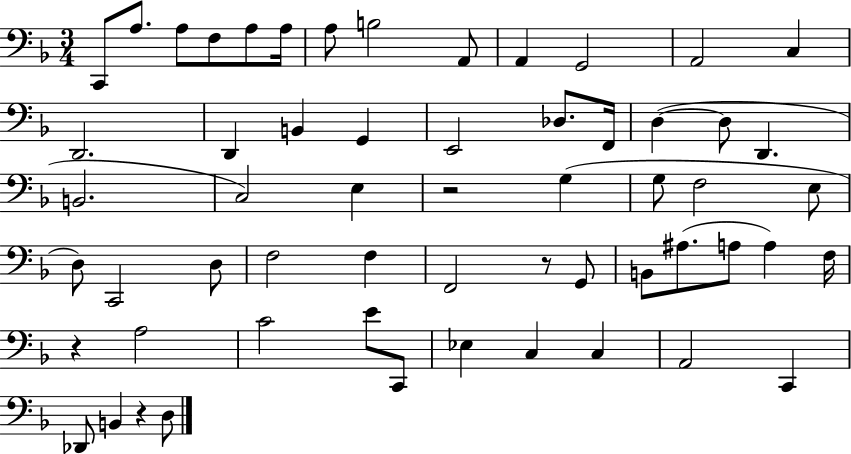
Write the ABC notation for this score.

X:1
T:
M:3/4
L:1/8
K:F clef=bass
C,, A,3/2 A, F, A, A,/2 | A, =B,4 A,, | A,,2 G,,4 | A,,4 C,2 |
D,,6 | D,,2 =B,,2 G,,2 | E,,4 _D,3/2 F,,/2 | (D,2- D, D,,3 |
=B,,6 | C,4) E,2 | z4 (G,2 | G, F,4 E, |
D,) C,,4 D, | F,4 F,2 | F,,4 z G,, | =B,, (^A,3/2 =A, =A,2) F,/2 |
z2 A,4 | C4 E C,, | _E,2 C,2 C,2 | A,,4 C,,2 |
_D,, =B,,2 z2 =D, |]